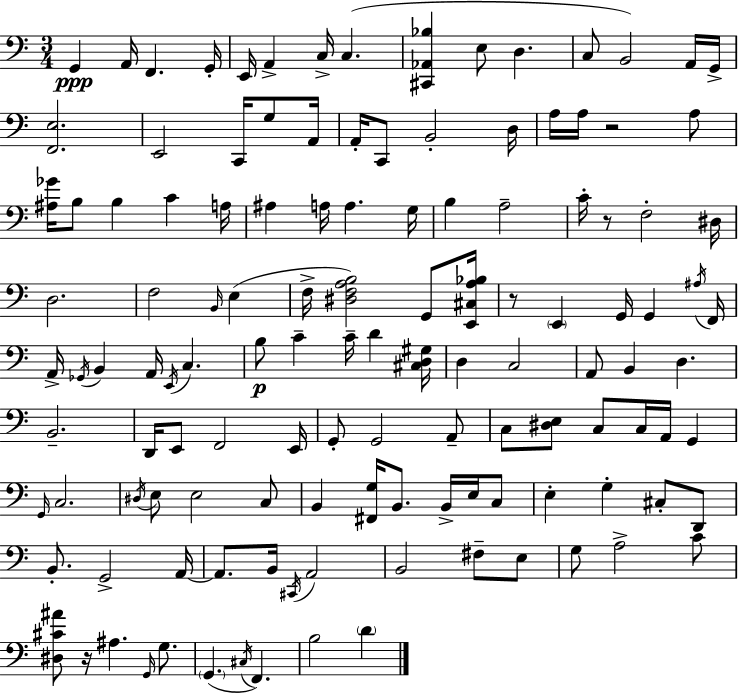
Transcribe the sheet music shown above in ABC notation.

X:1
T:
M:3/4
L:1/8
K:C clef=bass
!ppp!G,,2 A,,/2 F,,3 .G,,/2 | E,,/2 !accent!A,,2 !accent!C,/2 (C,3 | [^C,,_A,,_B,]2 E, D,3 | C, B,,4) A,,/2 !accent!G,,/2 |
[F,,E,]6 | E,,4 C,,/2 G, A,,/2 | .A,,/2 C,, .B,,4 D,/2 | A,/2 A,/2 z4 A, |
[^A,_G]/2 B, B,2 C2 =A,/2 | ^A,2 =A,/2 =A,3 G,/2 | B,2 !tenuto!A,4 | .C/2 z .F,4 ^D,/2 |
D,6 | F,4 {B,,/2} (E,2 | !accent!F,/2 [^D,F,A,B,]4) G,, [E,,^C,A,_B,]/2 | z E,,2 G,,/2 G,,2 {/^A,/2} F,,/2 |
!accent!A,,/2 {/_G,,/2} B,,2 A,,/2 {/E,,/2} C,3 | !p!B, !tenuto!C2 !tenuto!C/2 D2 [^C,D,^G,]/2 | D,2 C,4 | A,, B,,2 D,3 |
!tenuto!B,,6 | D,,/2 E,, F,,4 E,,/2 | .G,, G,,4 !tenuto!A,, | C, [^D,E,] C, C,/2 A,,/2 G,,2 |
{G,,/2} C,6 | {/^D,/2} E, E,4 C, | B,,2 [^F,,G,]/2 B,,3/2 !accent!B,,/2 E,/2 C, | .E,2 .G,2 .^C, D,, |
.B,,3/2 !accent!G,,4 A,,/2- | A,,3/2 B,,/2 {/^C,,/2} A,,4 | B,,4 !tenuto!^F, E, | G, !accent!A,4 C |
[^D,^C^A] z/2 ^A,3 {G,,/2} G,3/2 | (G,,3 {/^C,/2} F,,3) | B,4 D2 |]